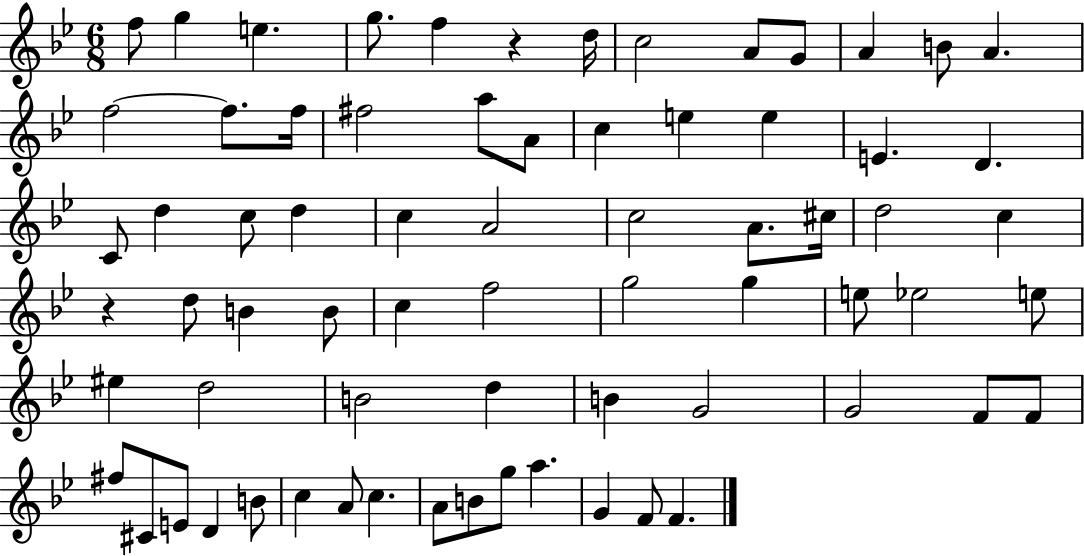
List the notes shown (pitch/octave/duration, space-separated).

F5/e G5/q E5/q. G5/e. F5/q R/q D5/s C5/h A4/e G4/e A4/q B4/e A4/q. F5/h F5/e. F5/s F#5/h A5/e A4/e C5/q E5/q E5/q E4/q. D4/q. C4/e D5/q C5/e D5/q C5/q A4/h C5/h A4/e. C#5/s D5/h C5/q R/q D5/e B4/q B4/e C5/q F5/h G5/h G5/q E5/e Eb5/h E5/e E#5/q D5/h B4/h D5/q B4/q G4/h G4/h F4/e F4/e F#5/e C#4/e E4/e D4/q B4/e C5/q A4/e C5/q. A4/e B4/e G5/e A5/q. G4/q F4/e F4/q.